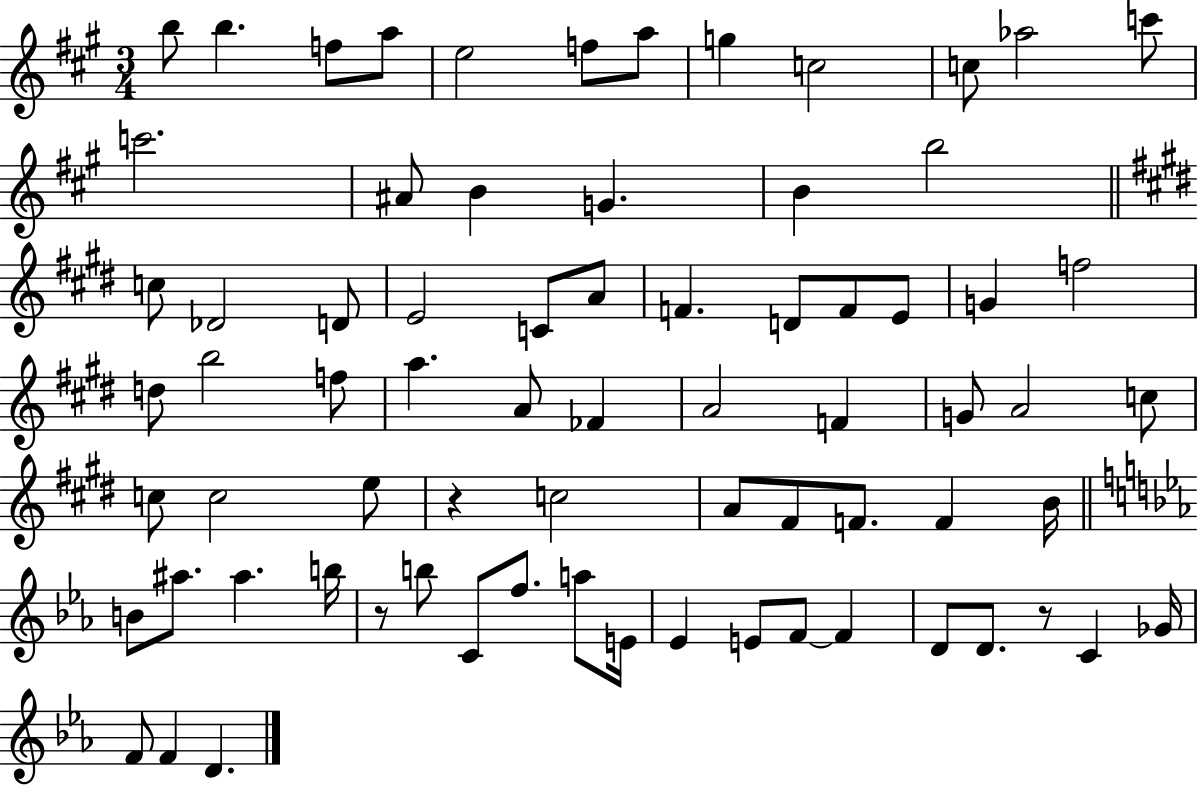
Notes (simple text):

B5/e B5/q. F5/e A5/e E5/h F5/e A5/e G5/q C5/h C5/e Ab5/h C6/e C6/h. A#4/e B4/q G4/q. B4/q B5/h C5/e Db4/h D4/e E4/h C4/e A4/e F4/q. D4/e F4/e E4/e G4/q F5/h D5/e B5/h F5/e A5/q. A4/e Fb4/q A4/h F4/q G4/e A4/h C5/e C5/e C5/h E5/e R/q C5/h A4/e F#4/e F4/e. F4/q B4/s B4/e A#5/e. A#5/q. B5/s R/e B5/e C4/e F5/e. A5/e E4/s Eb4/q E4/e F4/e F4/q D4/e D4/e. R/e C4/q Gb4/s F4/e F4/q D4/q.